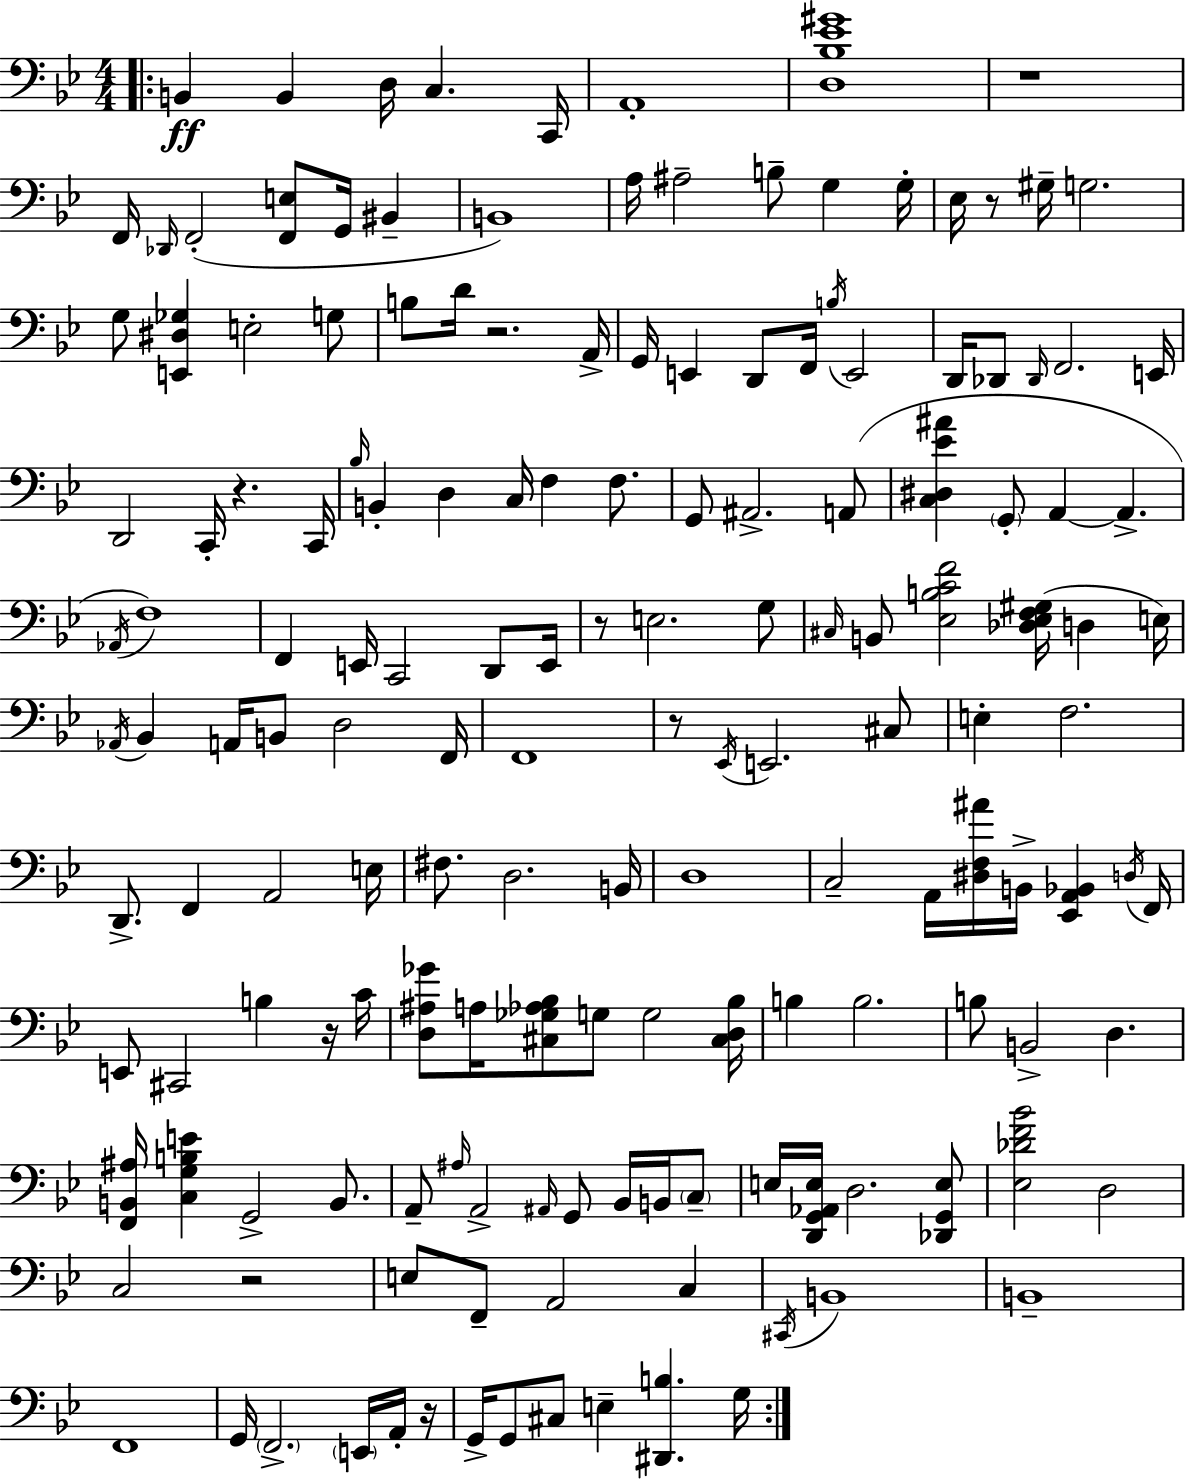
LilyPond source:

{
  \clef bass
  \numericTimeSignature
  \time 4/4
  \key bes \major
  \repeat volta 2 { \bar ".|:" b,4\ff b,4 d16 c4. c,16 | a,1-. | <d bes ees' gis'>1 | r1 | \break f,16 \grace { des,16 }( f,2-. <f, e>8 g,16 bis,4-- | b,1) | a16 ais2-- b8-- g4 g16-. | ees16 r8 gis16-- g2. | \break g8 <e, dis ges>4 e2-. g8 | b8 d'16 r2. a,16-> | g,16 e,4 d,8 f,16 \acciaccatura { b16 } e,2 | d,16 des,8 \grace { des,16 } f,2. e,16 | \break d,2 c,16-. r4. c,16 | \grace { bes16 } b,4-. d4 c16 f4 f8. | g,8 ais,2.-> a,8( | <c dis ees' ais'>4 \parenthesize g,8-. a,4~ a,4.-> | \break \acciaccatura { aes,16 }) f1 | f,4 e,16 c,2 d,8 e,16 | r8 e2. g8 | \grace { cis16 } b,8 <ees b c' f'>2 <des ees f gis>16( d4 e16) | \break \acciaccatura { aes,16 } bes,4 a,16 b,8 d2 f,16 | f,1 | r8 \acciaccatura { ees,16 } e,2. cis8 | e4-. f2. | \break d,8.-> f,4 a,2 e16 | fis8. d2. b,16 | d1 | c2-- a,16 <dis f ais'>16 b,16-> <ees, a, bes,>4 \acciaccatura { d16 } f,16 | \break e,8 cis,2 b4 r16 c'16 | <d ais ges'>8 a16 <cis ges aes bes>8 g8 g2 <cis d bes>16 | b4 b2. | b8 b,2-> d4. | \break <f, b, ais>16 <c g b e'>4 g,2-> b,8. | a,8-- \grace { ais16 } a,2-> \grace { ais,16 } g,8 bes,16 b,16 \parenthesize c8-- | e16 <d, g, aes, e>16 d2. <des, g, e>8 | <ees des' f' bes'>2 d2 | \break c2 r2 | e8 f,8-- a,2 c4 | \acciaccatura { cis,16 } b,1 | b,1-- | \break f,1 | g,16 \parenthesize f,2.-> \parenthesize e,16 a,16-. r16 | g,16-> g,8 cis8 e4-- <dis, b>4. g16 | }
}